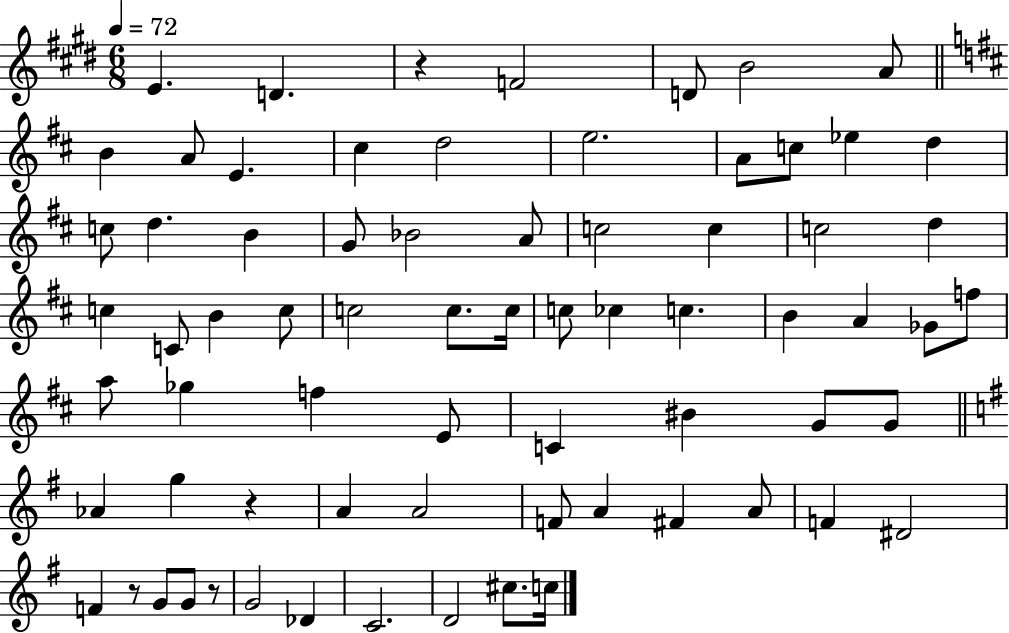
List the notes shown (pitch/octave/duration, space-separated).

E4/q. D4/q. R/q F4/h D4/e B4/h A4/e B4/q A4/e E4/q. C#5/q D5/h E5/h. A4/e C5/e Eb5/q D5/q C5/e D5/q. B4/q G4/e Bb4/h A4/e C5/h C5/q C5/h D5/q C5/q C4/e B4/q C5/e C5/h C5/e. C5/s C5/e Cb5/q C5/q. B4/q A4/q Gb4/e F5/e A5/e Gb5/q F5/q E4/e C4/q B#4/q G4/e G4/e Ab4/q G5/q R/q A4/q A4/h F4/e A4/q F#4/q A4/e F4/q D#4/h F4/q R/e G4/e G4/e R/e G4/h Db4/q C4/h. D4/h C#5/e. C5/s